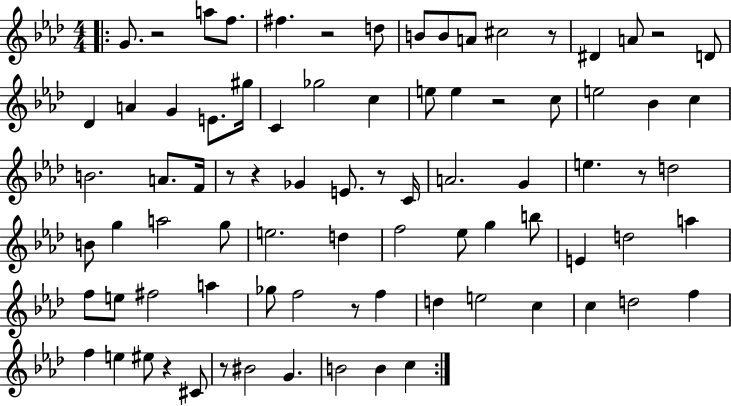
X:1
T:
M:4/4
L:1/8
K:Ab
|: G3/2 z4 =a f3/2 | ^f3 z4 =d | =B =B =A ^c4 z | ^D2 =A z4 =D |
D2 =A2 G2 =E3/2 ^g/2 | C2 _g4 c2 | =e =e2 z4 c | =e4 B2 c2 |
=B6 =A3/2 F/2 | z z2 _G2 =E3/2 z C/2 | =A6 G2 | =e3 z =d4 |
=B g2 =a4 g | =e6 =d2 | f4 e g2 =b | =E2 =d4 =a2 |
f =e ^f4 =a2 | _g f4 z f2 | =d2 =e4 c2 | c2 =d4 f2 |
f2 =e2 ^e z2 ^C | z ^B4 G3 | =B4 =B2 c2 :|